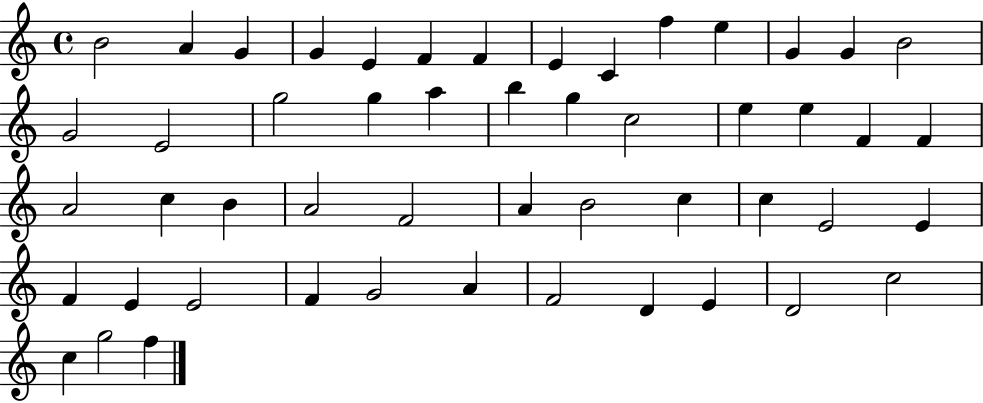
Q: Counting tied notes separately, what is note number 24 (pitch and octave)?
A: E5